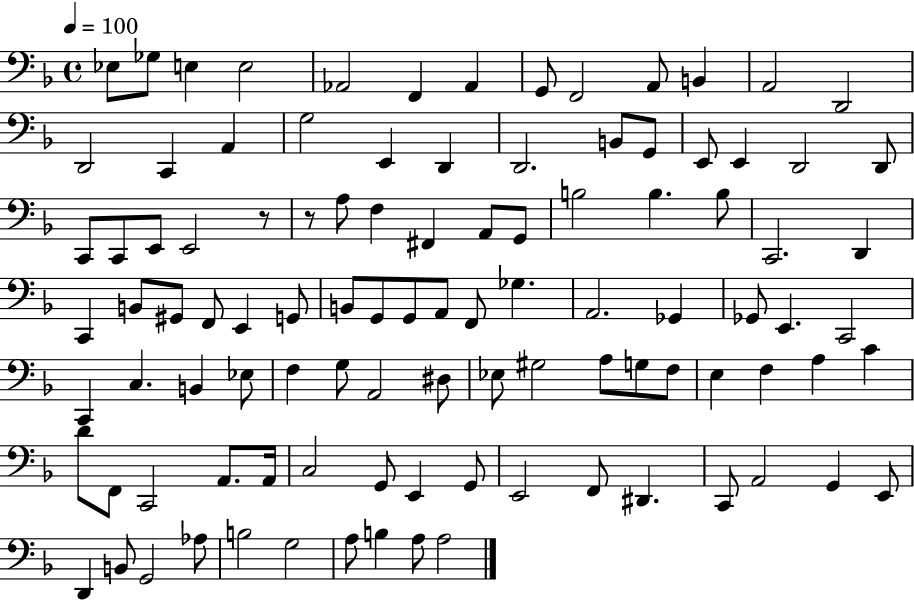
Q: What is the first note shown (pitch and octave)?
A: Eb3